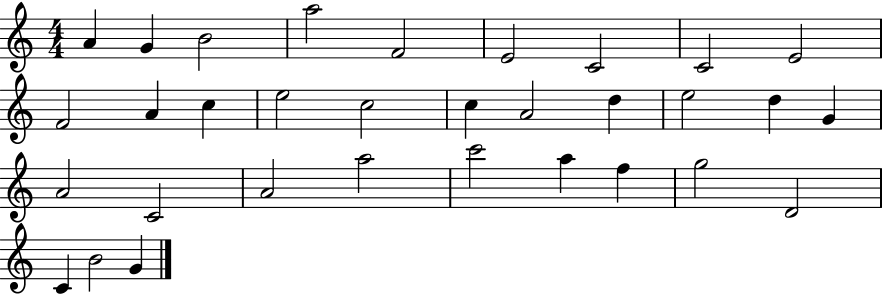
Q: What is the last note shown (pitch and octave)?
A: G4